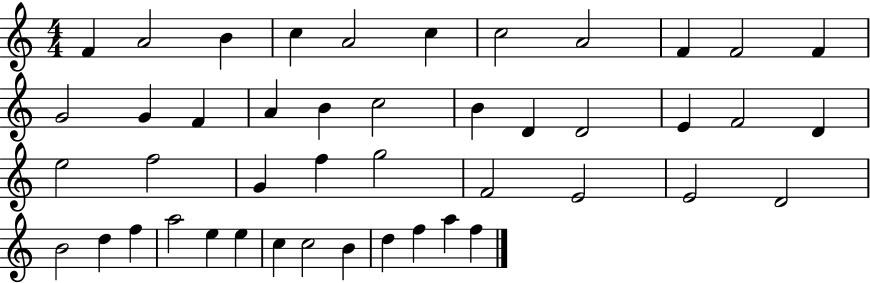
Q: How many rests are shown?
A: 0